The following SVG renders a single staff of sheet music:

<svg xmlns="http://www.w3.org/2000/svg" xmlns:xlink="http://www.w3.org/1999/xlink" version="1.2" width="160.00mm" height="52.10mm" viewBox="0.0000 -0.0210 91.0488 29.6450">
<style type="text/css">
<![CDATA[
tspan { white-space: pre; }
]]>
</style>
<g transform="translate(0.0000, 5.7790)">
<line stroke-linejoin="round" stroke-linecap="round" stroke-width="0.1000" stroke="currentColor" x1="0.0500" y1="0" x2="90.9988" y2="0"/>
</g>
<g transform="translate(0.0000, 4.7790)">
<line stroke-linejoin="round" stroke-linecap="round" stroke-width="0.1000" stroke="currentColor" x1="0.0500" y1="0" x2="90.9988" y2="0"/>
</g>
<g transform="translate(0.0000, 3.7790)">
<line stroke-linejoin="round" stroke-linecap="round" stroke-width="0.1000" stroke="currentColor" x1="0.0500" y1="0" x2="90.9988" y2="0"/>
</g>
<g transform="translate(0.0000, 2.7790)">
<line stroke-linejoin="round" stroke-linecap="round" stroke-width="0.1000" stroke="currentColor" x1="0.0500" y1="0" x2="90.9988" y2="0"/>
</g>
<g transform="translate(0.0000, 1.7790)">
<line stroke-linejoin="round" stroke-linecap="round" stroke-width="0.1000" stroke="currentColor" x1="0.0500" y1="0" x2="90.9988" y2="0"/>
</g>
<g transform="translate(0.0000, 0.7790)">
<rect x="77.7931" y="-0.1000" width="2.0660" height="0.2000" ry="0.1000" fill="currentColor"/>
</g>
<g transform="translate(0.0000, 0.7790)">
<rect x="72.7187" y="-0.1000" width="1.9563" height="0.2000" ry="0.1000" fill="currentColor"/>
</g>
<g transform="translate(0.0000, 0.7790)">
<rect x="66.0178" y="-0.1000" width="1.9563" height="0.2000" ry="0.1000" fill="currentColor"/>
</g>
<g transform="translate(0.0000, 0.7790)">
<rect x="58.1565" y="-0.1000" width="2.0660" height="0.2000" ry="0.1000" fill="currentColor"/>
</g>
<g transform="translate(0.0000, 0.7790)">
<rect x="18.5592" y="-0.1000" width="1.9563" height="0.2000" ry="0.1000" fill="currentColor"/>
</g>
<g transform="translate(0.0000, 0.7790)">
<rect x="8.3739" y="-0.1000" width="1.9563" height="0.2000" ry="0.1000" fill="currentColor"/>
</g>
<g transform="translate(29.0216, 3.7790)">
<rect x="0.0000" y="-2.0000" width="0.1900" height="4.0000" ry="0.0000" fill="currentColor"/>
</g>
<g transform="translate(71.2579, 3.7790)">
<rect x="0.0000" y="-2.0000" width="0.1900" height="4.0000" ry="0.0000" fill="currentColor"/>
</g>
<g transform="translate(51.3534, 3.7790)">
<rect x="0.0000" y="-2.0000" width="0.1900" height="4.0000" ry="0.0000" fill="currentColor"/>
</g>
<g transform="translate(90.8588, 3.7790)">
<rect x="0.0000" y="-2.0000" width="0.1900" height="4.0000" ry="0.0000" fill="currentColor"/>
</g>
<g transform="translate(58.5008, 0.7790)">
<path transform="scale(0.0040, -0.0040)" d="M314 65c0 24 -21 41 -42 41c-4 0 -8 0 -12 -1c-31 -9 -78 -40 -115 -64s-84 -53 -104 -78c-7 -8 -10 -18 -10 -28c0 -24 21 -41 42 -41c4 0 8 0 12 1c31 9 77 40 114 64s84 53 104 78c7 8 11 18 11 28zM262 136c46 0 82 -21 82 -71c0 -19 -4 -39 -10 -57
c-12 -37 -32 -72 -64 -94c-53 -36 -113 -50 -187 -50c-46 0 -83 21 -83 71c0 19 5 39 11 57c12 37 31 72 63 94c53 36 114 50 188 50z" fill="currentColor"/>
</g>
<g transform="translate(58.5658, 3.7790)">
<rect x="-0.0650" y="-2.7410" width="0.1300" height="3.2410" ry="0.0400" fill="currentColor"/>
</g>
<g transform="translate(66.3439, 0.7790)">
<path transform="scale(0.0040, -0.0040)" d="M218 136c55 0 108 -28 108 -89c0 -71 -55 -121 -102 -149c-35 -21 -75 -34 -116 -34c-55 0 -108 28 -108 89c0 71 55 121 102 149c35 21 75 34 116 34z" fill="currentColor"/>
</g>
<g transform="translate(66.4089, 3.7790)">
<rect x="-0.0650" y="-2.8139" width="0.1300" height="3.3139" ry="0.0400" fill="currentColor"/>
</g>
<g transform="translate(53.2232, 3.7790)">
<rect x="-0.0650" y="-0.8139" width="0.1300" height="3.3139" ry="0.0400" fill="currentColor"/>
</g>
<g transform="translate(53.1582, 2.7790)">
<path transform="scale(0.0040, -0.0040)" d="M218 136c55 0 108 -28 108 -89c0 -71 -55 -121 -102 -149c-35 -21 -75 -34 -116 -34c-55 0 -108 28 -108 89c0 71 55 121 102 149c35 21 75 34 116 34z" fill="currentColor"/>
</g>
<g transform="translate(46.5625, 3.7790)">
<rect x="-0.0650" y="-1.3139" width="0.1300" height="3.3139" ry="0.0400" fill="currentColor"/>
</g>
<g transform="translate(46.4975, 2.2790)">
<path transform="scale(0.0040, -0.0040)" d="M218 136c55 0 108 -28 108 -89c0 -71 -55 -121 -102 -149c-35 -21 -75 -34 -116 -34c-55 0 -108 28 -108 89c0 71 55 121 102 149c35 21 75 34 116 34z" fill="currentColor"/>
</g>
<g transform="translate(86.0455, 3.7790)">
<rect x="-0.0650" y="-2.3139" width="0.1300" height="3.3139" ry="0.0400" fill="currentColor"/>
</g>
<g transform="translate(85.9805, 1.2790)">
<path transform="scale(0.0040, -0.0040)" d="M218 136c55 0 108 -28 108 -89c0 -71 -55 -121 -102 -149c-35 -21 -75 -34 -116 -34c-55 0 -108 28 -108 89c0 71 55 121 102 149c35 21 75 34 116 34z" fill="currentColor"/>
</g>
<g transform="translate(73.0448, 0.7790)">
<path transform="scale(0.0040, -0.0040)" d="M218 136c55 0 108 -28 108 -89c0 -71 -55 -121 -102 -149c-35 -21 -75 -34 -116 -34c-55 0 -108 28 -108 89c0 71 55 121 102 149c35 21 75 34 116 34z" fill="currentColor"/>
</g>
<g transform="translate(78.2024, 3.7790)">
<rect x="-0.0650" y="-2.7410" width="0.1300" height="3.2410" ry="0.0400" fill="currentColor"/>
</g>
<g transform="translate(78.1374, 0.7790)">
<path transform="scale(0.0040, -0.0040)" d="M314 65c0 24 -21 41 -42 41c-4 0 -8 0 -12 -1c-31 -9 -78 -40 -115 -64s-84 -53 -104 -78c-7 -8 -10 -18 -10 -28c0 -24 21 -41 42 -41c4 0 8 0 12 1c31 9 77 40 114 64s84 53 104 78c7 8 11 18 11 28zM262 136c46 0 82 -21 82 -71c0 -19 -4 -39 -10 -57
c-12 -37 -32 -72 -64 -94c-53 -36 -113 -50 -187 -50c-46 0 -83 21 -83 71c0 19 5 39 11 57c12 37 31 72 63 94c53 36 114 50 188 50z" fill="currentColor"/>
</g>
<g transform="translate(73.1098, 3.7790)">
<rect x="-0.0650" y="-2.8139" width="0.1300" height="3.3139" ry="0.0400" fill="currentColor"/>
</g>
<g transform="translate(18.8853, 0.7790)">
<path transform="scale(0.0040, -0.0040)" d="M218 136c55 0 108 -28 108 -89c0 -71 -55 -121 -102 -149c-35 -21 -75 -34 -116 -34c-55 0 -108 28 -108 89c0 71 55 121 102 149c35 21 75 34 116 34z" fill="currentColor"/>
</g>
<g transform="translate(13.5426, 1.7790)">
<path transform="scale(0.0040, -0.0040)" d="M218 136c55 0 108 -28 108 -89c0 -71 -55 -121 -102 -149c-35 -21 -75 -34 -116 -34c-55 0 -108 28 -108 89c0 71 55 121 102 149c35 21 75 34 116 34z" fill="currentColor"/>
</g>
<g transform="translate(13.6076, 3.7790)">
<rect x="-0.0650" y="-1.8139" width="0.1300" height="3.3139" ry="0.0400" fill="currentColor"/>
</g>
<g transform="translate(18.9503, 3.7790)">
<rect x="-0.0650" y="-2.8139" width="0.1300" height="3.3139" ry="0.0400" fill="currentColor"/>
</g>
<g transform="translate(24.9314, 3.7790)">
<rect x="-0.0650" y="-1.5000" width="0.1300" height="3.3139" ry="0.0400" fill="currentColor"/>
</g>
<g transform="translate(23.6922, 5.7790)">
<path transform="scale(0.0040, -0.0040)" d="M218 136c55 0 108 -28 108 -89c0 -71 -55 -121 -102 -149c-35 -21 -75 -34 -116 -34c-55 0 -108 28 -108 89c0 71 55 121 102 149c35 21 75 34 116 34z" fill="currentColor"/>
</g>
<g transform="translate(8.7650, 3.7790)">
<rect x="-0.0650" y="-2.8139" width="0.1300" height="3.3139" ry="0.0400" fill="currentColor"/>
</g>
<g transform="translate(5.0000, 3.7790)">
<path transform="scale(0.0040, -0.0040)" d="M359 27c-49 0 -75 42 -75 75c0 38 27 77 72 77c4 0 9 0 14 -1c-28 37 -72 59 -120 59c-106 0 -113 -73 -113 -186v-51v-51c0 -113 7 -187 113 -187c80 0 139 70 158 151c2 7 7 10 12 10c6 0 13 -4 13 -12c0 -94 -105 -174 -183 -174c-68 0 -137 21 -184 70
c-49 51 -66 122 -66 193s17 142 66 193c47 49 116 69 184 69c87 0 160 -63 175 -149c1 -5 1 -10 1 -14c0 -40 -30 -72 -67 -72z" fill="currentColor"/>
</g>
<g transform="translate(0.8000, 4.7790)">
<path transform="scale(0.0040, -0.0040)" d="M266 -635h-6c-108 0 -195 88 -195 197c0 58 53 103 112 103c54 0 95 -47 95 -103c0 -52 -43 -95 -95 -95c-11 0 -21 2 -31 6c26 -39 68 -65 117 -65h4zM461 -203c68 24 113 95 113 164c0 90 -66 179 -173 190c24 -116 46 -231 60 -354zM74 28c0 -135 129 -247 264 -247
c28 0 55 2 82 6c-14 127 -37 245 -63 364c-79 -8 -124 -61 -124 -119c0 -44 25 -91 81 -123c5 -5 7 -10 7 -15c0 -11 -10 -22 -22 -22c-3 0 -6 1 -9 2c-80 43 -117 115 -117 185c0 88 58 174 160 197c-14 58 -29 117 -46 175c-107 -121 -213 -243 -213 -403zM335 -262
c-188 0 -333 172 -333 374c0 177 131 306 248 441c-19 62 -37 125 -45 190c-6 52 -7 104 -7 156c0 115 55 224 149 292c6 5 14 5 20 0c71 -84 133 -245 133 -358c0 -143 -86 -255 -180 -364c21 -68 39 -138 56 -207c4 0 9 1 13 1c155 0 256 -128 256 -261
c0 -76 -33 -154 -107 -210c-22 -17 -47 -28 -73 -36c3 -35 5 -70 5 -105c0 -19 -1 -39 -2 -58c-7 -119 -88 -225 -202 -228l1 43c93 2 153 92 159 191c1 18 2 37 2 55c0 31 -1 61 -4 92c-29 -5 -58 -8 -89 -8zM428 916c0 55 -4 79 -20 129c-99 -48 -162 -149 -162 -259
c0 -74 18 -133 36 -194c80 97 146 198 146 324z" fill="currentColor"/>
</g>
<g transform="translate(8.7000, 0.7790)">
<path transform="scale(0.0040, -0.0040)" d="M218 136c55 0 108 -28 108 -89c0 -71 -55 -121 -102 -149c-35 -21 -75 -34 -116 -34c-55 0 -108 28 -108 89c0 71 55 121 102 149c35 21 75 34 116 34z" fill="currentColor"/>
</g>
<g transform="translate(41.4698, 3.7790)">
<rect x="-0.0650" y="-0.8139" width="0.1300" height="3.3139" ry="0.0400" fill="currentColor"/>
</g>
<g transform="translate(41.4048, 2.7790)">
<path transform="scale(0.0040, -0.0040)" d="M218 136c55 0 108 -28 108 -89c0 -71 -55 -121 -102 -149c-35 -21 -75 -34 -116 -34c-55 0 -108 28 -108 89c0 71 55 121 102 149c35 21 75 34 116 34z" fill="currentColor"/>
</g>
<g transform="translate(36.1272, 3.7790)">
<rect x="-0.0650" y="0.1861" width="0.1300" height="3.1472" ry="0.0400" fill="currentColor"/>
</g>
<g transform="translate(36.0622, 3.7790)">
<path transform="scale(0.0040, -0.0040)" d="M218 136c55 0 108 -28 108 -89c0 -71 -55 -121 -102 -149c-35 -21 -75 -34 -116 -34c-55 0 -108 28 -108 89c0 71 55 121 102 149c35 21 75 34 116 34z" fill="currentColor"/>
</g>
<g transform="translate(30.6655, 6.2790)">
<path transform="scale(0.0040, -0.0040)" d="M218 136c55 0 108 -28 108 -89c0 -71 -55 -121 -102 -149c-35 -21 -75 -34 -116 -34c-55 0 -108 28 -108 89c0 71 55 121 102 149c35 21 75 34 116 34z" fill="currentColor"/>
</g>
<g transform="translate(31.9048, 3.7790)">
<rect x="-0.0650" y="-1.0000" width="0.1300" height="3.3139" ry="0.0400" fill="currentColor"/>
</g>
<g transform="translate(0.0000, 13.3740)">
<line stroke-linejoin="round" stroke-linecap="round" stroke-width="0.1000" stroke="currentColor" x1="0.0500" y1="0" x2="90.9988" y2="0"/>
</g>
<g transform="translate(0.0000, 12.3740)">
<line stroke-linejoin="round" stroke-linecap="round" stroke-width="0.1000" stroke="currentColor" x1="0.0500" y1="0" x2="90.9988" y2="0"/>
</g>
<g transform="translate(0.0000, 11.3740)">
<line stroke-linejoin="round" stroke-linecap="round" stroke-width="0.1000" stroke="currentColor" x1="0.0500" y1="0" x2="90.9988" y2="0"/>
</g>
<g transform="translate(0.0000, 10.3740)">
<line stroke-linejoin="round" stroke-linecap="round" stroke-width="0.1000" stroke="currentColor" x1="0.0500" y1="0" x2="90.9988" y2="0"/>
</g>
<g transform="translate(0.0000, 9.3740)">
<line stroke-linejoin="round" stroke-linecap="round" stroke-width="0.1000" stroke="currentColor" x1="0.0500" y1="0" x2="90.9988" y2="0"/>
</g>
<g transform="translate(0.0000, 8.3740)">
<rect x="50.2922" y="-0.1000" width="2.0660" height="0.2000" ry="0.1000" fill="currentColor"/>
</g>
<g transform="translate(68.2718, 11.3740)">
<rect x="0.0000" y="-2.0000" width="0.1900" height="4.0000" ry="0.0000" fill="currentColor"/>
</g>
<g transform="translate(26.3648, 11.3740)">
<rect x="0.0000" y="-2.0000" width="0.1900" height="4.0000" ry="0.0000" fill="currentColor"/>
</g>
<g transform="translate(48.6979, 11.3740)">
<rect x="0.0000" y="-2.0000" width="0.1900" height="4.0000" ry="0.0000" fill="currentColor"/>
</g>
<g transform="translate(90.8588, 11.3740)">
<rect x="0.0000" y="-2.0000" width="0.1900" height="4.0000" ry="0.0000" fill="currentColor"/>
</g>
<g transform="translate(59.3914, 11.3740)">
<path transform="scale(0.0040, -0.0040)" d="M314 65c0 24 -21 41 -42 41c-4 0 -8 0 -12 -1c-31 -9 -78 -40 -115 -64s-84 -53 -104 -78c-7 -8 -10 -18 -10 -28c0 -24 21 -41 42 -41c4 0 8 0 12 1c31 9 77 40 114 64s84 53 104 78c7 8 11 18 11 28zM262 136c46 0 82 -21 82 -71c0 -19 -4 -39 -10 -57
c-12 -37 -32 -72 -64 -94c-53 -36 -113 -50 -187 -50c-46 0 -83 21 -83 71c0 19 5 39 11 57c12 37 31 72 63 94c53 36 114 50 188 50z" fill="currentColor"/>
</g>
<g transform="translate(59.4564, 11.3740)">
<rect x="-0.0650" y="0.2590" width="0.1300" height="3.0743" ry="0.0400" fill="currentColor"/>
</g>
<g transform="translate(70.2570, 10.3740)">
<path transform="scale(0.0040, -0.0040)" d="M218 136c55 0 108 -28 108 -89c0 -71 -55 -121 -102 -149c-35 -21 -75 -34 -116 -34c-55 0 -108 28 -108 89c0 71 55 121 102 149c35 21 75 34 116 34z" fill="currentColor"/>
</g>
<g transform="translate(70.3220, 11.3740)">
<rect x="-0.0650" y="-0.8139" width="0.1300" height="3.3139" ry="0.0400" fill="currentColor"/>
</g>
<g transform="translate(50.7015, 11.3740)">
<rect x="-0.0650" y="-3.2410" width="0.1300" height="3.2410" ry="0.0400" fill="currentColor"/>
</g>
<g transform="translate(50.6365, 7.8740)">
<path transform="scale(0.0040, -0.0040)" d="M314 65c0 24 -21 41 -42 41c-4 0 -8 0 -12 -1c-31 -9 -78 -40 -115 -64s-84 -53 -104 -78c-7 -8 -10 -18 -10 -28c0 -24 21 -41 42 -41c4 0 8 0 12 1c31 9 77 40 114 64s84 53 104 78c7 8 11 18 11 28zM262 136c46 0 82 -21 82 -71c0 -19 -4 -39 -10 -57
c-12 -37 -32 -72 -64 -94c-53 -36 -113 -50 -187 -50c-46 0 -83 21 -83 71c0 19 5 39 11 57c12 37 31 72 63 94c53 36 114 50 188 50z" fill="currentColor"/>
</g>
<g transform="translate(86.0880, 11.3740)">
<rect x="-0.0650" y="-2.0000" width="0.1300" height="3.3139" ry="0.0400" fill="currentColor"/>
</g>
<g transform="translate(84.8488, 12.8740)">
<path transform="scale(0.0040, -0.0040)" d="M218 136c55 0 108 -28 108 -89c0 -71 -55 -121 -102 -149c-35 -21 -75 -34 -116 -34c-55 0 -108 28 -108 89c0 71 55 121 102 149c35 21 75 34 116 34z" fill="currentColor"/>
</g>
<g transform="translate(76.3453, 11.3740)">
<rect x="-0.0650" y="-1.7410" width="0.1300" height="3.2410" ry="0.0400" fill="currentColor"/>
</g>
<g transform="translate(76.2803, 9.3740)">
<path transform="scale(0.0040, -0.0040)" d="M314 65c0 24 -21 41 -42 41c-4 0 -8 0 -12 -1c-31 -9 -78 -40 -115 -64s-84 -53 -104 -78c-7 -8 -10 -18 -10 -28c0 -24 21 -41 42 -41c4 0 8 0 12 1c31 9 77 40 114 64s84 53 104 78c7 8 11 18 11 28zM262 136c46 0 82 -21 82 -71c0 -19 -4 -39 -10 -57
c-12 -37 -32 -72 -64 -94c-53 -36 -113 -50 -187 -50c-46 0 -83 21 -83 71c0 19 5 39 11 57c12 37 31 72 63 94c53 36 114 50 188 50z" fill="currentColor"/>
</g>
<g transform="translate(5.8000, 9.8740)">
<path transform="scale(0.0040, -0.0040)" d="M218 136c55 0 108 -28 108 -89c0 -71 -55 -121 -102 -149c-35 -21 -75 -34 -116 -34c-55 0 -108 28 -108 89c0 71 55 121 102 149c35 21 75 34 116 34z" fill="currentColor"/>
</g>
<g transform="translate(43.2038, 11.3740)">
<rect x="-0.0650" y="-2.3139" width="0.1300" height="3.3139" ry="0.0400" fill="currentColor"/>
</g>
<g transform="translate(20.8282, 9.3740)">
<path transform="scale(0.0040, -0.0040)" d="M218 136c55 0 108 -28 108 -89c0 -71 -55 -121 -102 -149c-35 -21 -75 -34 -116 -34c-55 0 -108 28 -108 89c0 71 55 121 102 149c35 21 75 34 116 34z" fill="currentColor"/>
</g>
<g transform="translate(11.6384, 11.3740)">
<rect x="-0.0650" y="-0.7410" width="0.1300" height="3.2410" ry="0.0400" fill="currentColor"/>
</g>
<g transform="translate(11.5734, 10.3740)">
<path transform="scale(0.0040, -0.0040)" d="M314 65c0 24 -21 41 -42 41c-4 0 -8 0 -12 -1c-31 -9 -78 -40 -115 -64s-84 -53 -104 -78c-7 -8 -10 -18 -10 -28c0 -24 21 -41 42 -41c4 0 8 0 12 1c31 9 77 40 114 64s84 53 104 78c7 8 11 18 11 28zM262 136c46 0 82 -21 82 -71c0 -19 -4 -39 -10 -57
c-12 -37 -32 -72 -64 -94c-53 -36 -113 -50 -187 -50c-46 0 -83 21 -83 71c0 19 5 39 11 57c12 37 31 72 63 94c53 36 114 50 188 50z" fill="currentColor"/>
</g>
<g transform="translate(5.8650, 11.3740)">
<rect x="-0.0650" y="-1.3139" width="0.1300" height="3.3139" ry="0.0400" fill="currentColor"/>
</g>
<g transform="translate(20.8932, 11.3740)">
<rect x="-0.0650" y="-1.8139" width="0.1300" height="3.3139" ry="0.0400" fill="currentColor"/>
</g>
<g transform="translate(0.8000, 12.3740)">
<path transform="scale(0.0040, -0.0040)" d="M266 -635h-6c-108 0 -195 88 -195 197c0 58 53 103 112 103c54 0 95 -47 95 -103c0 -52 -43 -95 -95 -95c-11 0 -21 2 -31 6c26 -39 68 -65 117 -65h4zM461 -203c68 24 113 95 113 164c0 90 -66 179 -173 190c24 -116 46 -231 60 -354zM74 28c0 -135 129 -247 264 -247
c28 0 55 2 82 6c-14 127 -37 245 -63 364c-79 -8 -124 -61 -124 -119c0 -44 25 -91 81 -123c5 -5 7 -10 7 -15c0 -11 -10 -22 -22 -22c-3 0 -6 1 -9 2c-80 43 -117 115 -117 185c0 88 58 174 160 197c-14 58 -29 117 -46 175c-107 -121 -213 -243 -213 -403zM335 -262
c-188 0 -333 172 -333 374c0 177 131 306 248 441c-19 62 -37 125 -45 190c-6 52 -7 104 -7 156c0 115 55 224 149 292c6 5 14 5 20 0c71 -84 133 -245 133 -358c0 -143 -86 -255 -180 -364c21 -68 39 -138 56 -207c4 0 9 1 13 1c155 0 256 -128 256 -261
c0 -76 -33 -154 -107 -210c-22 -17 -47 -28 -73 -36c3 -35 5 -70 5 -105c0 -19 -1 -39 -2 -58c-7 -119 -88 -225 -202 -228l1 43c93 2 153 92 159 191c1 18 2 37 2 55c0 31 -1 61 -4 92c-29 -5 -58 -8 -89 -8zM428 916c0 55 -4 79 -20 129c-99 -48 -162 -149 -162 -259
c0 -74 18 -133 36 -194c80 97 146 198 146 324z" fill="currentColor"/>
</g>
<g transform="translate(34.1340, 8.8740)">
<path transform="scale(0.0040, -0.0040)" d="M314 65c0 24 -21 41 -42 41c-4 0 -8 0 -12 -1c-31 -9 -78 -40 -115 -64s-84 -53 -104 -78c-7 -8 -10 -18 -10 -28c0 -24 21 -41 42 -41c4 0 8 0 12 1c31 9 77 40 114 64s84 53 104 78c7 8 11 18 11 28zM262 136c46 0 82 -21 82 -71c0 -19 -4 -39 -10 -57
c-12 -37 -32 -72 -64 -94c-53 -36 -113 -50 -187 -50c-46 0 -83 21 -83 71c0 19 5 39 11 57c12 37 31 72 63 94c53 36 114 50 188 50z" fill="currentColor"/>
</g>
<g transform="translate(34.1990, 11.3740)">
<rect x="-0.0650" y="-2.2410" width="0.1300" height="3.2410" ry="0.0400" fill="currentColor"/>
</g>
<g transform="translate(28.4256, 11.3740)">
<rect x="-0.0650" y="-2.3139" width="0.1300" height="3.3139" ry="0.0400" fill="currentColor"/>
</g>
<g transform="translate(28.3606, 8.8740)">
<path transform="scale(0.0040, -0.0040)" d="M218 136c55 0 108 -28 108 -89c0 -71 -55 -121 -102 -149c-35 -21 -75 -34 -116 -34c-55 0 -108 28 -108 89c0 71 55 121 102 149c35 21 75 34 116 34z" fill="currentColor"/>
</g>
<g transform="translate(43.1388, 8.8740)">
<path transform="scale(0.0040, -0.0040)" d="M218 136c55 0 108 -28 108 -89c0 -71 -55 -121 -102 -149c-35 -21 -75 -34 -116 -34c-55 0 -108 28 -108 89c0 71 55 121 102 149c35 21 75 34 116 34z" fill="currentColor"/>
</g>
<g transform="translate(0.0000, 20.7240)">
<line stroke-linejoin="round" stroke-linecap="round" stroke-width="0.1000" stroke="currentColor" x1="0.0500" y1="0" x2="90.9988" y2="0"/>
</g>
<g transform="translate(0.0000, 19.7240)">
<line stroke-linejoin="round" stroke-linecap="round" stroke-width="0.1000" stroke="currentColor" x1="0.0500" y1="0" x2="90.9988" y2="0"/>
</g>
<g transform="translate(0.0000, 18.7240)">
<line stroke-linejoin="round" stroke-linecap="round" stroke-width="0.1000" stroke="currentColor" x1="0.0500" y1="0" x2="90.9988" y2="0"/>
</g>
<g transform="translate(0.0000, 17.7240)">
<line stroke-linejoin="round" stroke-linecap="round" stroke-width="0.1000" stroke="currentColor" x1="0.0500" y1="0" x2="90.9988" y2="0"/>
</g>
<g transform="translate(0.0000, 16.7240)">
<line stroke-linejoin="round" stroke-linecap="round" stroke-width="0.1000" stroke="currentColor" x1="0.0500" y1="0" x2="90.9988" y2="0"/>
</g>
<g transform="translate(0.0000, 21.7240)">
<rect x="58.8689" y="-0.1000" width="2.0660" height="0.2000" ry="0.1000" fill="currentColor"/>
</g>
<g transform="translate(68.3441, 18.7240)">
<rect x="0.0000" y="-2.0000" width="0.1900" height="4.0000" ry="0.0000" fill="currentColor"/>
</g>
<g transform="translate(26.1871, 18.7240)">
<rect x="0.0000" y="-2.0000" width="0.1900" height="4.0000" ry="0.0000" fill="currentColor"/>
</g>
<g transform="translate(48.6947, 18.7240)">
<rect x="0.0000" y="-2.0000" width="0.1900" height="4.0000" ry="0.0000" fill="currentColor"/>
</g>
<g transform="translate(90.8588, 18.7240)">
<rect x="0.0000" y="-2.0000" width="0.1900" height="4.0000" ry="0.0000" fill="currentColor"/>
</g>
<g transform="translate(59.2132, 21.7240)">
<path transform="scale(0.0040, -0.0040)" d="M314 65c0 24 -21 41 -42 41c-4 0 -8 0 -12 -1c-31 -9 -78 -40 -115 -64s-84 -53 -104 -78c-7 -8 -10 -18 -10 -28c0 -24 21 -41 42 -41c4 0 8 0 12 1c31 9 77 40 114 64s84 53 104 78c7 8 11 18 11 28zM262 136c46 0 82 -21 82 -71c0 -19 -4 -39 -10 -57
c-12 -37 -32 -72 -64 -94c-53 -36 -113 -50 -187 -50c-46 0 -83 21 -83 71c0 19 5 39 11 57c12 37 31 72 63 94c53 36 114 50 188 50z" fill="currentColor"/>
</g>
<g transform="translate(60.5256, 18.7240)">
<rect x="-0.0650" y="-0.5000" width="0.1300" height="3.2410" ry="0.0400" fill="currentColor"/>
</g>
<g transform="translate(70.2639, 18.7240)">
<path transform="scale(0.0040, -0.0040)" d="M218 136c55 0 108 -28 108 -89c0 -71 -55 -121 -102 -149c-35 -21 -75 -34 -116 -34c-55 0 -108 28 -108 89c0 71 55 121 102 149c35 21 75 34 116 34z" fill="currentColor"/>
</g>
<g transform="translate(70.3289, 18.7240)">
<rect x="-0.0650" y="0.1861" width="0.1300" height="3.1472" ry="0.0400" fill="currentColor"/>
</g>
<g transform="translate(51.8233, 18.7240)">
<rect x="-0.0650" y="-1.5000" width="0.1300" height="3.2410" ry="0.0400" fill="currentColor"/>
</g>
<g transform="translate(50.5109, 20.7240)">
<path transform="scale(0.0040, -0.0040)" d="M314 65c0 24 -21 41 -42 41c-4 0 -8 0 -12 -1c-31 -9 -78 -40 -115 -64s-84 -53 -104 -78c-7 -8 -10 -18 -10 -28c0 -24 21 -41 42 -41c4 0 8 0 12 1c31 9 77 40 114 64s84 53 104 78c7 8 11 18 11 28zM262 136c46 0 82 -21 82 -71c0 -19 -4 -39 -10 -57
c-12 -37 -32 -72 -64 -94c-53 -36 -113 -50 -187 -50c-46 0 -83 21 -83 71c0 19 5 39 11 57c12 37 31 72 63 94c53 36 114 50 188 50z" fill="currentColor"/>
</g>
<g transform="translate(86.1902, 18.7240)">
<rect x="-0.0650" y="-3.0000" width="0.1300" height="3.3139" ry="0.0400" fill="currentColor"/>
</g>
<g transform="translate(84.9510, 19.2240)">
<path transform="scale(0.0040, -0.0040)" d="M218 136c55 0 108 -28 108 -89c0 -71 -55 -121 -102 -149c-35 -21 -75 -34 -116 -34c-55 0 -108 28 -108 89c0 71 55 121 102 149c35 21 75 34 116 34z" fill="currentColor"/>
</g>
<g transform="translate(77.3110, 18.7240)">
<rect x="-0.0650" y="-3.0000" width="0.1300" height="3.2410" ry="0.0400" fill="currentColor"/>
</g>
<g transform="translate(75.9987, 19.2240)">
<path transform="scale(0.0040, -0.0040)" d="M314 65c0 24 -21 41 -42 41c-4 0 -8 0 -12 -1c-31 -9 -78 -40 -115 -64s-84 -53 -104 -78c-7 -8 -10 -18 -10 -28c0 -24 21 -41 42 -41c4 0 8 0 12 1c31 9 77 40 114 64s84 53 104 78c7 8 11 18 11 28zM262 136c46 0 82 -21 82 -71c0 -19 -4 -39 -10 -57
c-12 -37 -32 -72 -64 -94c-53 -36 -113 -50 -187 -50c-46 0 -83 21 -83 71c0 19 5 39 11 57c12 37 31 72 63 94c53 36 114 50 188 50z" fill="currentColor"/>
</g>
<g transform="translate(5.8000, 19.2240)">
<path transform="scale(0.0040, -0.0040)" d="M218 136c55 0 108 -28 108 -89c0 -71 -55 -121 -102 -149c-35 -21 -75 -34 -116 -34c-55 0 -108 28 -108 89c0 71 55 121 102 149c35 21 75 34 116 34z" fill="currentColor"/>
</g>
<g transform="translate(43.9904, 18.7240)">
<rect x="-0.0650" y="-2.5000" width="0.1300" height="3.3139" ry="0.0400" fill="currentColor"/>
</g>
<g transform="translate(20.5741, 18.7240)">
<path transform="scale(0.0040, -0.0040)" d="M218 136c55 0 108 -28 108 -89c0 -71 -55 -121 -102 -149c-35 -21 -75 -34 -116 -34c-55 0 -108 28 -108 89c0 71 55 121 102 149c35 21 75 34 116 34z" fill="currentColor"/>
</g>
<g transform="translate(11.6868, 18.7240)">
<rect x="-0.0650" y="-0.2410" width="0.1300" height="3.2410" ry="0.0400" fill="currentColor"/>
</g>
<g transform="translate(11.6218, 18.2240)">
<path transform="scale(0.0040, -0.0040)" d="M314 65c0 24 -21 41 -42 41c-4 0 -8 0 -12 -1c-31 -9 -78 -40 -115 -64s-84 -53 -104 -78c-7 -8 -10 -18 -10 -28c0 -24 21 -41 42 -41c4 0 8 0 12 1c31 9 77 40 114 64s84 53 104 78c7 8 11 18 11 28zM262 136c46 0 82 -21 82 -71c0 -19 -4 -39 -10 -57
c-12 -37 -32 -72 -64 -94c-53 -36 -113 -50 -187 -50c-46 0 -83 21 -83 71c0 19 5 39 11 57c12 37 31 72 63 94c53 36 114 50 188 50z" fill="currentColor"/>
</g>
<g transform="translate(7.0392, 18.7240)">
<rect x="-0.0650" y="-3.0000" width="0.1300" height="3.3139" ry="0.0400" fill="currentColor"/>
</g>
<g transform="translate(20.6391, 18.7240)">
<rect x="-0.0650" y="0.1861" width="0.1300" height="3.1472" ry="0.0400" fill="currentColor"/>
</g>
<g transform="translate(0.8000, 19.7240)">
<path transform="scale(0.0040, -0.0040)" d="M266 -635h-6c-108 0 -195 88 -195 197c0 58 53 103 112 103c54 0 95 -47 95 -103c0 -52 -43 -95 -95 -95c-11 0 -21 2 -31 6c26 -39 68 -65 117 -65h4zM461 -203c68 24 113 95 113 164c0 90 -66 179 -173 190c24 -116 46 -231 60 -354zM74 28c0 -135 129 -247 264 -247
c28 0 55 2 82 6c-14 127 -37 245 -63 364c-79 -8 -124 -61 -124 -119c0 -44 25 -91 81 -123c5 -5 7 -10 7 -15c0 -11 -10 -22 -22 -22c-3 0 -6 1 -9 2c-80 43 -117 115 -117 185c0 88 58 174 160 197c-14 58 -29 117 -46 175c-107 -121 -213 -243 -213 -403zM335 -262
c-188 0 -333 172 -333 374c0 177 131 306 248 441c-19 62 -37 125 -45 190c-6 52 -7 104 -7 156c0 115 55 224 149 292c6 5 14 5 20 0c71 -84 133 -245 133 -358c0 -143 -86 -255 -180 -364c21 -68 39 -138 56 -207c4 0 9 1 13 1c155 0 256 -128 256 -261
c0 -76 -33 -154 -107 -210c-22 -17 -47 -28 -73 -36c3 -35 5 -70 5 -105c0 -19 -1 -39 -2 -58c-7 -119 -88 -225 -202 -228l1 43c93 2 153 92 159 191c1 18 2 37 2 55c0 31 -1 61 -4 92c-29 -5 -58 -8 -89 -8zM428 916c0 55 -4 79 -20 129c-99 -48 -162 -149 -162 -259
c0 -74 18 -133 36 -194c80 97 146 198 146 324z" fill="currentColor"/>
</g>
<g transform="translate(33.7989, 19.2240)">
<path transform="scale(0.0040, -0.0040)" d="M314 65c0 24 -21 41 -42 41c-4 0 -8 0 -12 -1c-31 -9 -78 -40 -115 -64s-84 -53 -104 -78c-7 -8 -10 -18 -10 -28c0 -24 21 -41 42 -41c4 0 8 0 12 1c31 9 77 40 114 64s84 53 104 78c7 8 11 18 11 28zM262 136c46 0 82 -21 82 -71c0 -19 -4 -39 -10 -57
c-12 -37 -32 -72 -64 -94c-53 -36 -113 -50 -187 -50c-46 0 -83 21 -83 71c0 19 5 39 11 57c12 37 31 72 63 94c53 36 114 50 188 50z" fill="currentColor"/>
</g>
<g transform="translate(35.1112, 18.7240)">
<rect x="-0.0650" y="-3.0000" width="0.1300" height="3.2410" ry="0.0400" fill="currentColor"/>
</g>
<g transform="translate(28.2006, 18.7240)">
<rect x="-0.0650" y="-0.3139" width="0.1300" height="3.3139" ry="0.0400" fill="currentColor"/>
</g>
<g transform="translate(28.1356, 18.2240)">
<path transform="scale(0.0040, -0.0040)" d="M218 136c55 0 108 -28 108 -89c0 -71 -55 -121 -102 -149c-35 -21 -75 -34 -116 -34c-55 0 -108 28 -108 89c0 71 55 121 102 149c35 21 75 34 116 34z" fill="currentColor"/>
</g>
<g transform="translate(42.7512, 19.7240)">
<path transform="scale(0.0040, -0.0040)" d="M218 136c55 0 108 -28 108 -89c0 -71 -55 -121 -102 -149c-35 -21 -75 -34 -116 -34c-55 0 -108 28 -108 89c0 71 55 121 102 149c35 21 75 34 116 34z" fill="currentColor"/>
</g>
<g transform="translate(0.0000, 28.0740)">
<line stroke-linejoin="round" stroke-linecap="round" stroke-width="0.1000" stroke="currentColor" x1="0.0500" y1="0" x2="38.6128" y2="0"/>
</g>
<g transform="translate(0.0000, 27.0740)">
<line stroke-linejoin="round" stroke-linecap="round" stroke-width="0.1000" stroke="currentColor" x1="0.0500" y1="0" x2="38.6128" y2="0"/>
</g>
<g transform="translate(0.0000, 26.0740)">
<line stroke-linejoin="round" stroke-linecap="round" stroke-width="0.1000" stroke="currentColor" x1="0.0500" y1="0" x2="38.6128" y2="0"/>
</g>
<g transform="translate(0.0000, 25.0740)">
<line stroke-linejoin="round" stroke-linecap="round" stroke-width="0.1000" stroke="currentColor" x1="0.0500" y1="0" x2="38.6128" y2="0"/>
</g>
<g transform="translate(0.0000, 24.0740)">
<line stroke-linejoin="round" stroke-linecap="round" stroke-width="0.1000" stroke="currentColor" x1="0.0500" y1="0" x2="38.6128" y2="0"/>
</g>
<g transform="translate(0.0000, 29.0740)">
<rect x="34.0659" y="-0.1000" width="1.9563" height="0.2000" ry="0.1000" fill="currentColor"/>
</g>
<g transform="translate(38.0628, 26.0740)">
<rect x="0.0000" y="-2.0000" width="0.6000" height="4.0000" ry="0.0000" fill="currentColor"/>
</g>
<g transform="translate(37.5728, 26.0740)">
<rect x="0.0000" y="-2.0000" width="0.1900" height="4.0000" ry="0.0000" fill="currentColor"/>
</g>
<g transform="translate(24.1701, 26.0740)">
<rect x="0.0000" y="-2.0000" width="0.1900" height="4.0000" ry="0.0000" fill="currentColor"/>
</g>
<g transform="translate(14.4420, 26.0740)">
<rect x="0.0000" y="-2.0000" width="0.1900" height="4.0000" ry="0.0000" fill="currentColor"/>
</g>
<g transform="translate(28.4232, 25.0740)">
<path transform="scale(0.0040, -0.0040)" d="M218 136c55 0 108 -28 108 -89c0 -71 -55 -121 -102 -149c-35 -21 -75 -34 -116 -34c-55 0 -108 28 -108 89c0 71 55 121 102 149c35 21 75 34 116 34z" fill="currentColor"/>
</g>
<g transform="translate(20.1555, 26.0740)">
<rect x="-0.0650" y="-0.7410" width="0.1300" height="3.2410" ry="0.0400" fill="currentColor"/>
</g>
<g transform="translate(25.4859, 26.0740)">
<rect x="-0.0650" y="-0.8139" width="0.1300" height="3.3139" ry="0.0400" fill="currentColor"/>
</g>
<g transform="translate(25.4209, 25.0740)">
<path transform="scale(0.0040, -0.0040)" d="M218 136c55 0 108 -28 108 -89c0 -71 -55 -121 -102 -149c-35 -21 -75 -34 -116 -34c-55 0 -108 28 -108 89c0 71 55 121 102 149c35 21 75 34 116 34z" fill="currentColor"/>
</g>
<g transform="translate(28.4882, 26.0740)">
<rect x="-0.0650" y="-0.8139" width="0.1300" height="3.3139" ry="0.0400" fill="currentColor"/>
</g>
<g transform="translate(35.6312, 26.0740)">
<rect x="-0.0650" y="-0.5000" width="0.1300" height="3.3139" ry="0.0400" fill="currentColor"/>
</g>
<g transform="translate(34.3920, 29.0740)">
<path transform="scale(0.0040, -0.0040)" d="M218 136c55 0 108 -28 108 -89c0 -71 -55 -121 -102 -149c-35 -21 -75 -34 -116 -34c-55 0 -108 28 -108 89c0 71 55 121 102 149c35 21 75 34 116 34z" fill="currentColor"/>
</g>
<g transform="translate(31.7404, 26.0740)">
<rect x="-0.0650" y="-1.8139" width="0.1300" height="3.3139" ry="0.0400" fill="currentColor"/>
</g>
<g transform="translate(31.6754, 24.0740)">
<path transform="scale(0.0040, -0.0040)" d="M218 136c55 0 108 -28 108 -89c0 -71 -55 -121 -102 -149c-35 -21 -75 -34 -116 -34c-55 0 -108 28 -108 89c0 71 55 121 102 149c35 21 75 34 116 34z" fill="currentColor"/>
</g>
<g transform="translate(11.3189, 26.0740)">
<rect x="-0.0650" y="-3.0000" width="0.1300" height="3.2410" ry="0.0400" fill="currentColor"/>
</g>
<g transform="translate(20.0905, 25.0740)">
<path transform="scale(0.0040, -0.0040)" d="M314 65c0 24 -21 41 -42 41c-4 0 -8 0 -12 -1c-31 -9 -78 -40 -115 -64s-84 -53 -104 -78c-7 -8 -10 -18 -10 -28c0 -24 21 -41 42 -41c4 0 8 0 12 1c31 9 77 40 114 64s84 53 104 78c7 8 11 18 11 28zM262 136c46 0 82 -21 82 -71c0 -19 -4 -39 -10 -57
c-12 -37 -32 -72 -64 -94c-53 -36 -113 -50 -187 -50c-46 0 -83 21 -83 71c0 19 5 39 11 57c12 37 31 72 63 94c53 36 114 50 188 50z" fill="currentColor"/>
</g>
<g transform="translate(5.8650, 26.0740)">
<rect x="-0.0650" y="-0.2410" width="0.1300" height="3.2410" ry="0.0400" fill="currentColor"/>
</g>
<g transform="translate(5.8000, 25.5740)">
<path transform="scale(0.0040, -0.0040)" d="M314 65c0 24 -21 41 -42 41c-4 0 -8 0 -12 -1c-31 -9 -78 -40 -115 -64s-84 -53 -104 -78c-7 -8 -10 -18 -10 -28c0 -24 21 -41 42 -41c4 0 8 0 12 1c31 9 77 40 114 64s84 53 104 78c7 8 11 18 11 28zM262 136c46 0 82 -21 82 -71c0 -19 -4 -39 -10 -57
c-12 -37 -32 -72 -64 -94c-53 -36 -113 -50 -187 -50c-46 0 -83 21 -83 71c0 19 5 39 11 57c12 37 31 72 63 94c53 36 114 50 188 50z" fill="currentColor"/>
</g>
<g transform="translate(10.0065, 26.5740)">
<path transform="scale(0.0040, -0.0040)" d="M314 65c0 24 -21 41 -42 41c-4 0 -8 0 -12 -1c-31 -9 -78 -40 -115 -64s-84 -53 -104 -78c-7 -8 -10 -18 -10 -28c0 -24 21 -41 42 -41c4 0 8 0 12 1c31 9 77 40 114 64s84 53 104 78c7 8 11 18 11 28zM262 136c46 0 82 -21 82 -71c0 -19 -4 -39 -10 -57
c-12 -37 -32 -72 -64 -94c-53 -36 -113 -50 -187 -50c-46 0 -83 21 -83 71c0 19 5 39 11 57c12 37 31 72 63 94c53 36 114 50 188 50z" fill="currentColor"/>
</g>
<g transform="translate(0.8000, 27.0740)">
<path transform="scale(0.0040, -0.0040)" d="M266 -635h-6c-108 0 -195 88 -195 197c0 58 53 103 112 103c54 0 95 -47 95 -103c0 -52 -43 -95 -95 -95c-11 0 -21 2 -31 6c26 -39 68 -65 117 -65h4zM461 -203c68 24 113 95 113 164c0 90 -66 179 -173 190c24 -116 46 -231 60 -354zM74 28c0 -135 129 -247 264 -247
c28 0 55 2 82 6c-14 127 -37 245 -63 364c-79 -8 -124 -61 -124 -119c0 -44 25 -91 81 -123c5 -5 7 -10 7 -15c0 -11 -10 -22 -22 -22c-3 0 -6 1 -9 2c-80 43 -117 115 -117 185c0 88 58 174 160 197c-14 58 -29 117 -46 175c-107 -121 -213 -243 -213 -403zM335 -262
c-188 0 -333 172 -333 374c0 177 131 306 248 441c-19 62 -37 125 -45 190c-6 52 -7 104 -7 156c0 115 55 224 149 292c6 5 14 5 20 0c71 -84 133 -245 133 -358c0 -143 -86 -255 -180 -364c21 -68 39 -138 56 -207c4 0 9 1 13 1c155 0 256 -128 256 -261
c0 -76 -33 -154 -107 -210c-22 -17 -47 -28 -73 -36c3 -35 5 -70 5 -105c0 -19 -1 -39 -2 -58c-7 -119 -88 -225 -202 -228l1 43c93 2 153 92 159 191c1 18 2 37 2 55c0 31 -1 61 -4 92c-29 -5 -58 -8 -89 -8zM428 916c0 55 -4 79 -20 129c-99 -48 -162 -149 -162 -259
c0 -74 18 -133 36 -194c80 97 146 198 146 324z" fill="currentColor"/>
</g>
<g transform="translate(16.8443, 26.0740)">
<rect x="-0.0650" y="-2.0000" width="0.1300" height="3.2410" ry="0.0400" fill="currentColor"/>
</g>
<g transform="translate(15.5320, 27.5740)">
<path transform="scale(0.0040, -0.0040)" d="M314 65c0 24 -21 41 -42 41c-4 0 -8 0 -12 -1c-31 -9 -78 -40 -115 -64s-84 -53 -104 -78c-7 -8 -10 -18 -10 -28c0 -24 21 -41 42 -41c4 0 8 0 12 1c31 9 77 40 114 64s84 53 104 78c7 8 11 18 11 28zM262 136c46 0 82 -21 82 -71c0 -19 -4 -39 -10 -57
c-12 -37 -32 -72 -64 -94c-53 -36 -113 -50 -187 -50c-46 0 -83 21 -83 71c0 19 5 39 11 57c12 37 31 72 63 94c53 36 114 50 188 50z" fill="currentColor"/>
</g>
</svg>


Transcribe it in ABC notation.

X:1
T:
M:C
L:1/8
K:C
a2 f2 a2 E2 | D2 B2 d2 e2 | d2 a4 a2 | a2 a4 g2 |
e2 d4 f2 | g2 g4 g2 | b4 B4 | d2 f4 F2 |
A2 c4 B2 | c2 A4 G2 | E4 C4 | B2 A4 A2 |
c4 A4 | F4 d4 | d2 d2 f2 C2 |]